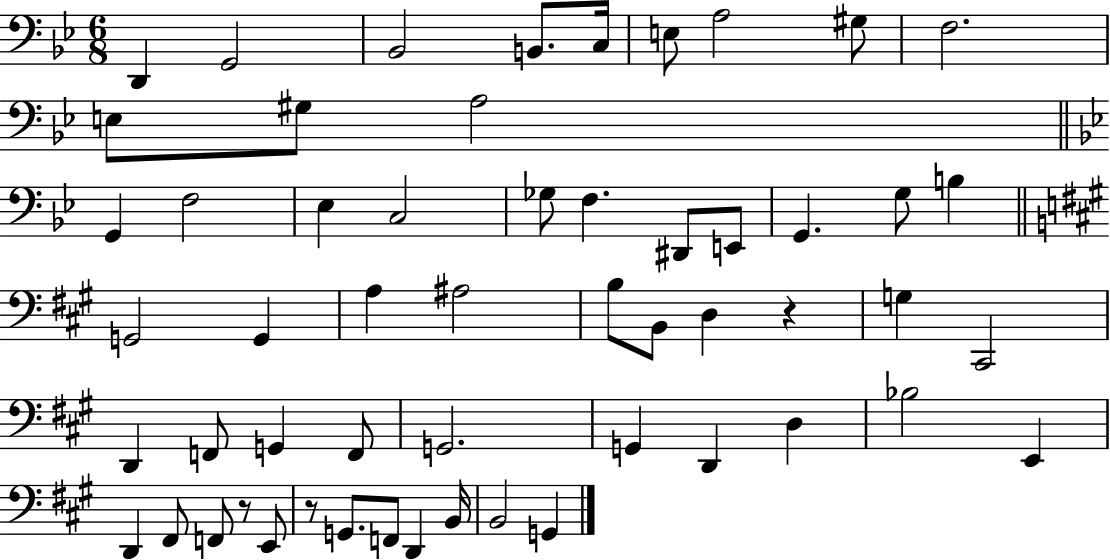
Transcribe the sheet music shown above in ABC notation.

X:1
T:
M:6/8
L:1/8
K:Bb clef=bass
D,,2 G,,4 | B,,4 =B,,3/2 C,/2 | =E, A,4 ^G, | F,6 |
=E, ^G, A,4 ||
K:Gm clef=bass
G,,2 F,4 | E,2 C,4 | _G, F,3 ^D,, =E,, | G,,3 G, =B,2 ||
K:A clef=bass
=G,,4 =G,,2 | A,2 ^A,4 | B, B,, D,2 z2 | =G,2 C,,4 |
D,,2 =F,, =G,,2 =F,, | =G,,6 | =G,,2 D,,2 D,2 | _B,4 E,,2 |
D,,2 F,, =F,, z E,, | z =G,,3/2 =F,, D,,2 B,,/2 | B,,4 =G,,2 |]